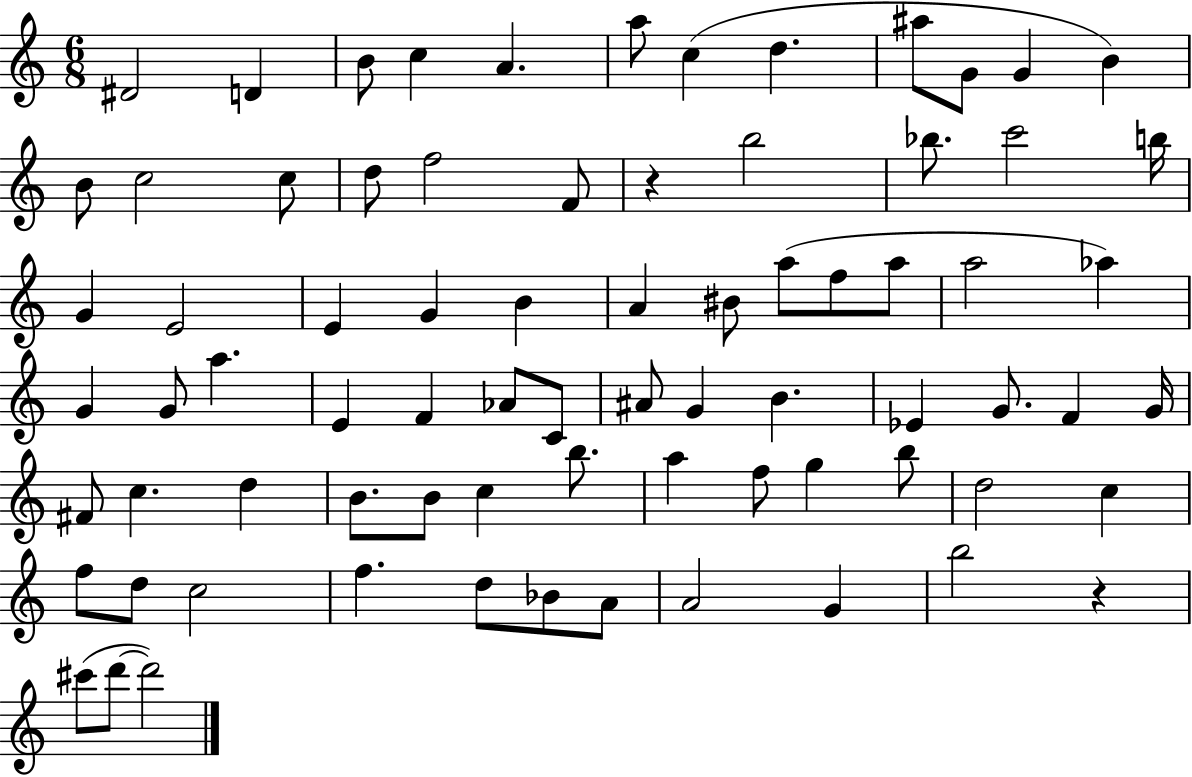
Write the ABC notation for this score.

X:1
T:
M:6/8
L:1/8
K:C
^D4 =D2 | B c2 A3 | a (c2 d3 | ^a G G2 B2) |
B c4 c | d f4 F | z2 b4 | _b3/2 c'4 =b/2 |
G2 E4 | E2 G2 B2 | A2 ^B (a f a | a4 _a2) |
G2 G a3 | E2 F2 _A C | ^A G2 B3 | _E2 G3/2 F2 G/2 |
^F c3 d2 | B3/2 B c2 b3/2 | a2 f g2 b | d4 c2 |
f d c4 | f3 d _B A | A4 G2 | b4 z2 |
(^c' d'- d'4) |]